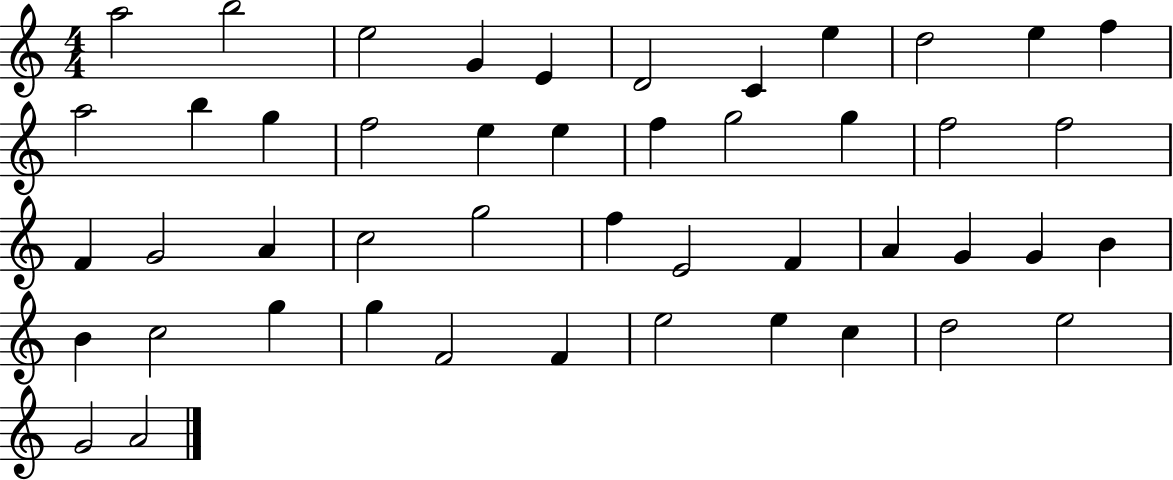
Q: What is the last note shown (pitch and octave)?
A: A4